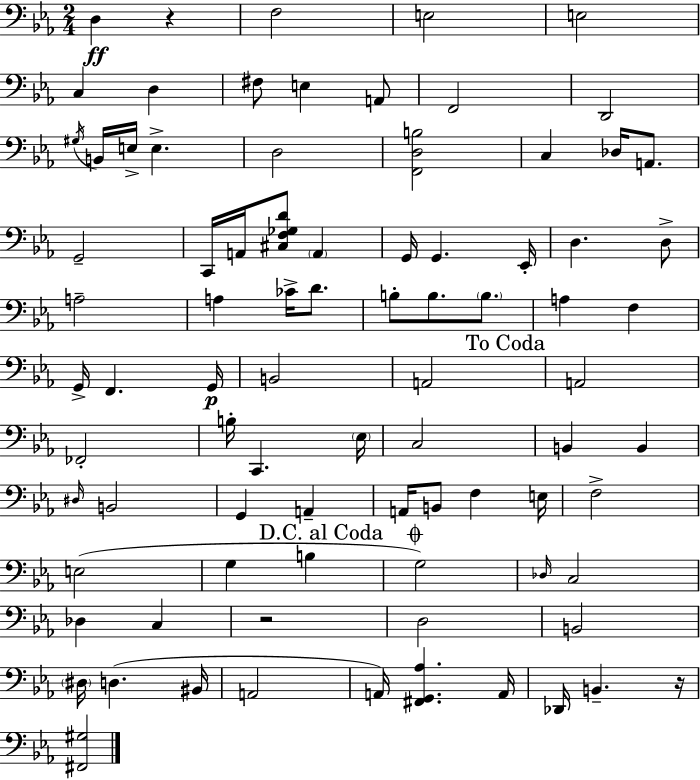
{
  \clef bass
  \numericTimeSignature
  \time 2/4
  \key c \minor
  d4\ff r4 | f2 | e2 | e2 | \break c4 d4 | fis8 e4 a,8 | f,2 | d,2 | \break \acciaccatura { gis16 } b,16 e16-> e4.-> | d2 | <f, d b>2 | c4 des16 a,8. | \break g,2-- | c,16 a,16 <cis f ges d'>8 \parenthesize a,4 | g,16 g,4. ees,16-. | d4. d8-> | \break a2-- | a4 ces'16-> d'8. | b8-. b8. \parenthesize b8. | a4 f4 | \break g,16-> f,4. g,16\p | b,2 | a,2 | \once \override Score.RehearsalMark.break-visibility = #begin-of-line-invisible \once \override Score.RehearsalMark.self-alignment-X = #RIGHT \mark "To Coda" a,2 | \break fes,2-. | b16-. c,4. \parenthesize ees16 | c2 | b,4 b,4 | \break \grace { dis16 } b,2 | g,4 a,4-- | a,16 b,8 f4 e16 | f2-> | \break e2( | g4 b4 | \once \override Score.RehearsalMark.break-visibility = #begin-of-line-invisible \once \override Score.RehearsalMark.self-alignment-X = #RIGHT \mark "D.C. al Coda" <>^\markup { \musicglyph "scripts.coda" } g2) | \grace { des16 } c2 | \break des4 c4 | r2 | d2 | b,2 | \break \parenthesize dis16 d4.( bis,16 | a,2 | a,16) <fis, g, aes>4. a,16 | des,16 b,4.-- r16 | \break <fis, gis>2 | \bar "|."
}